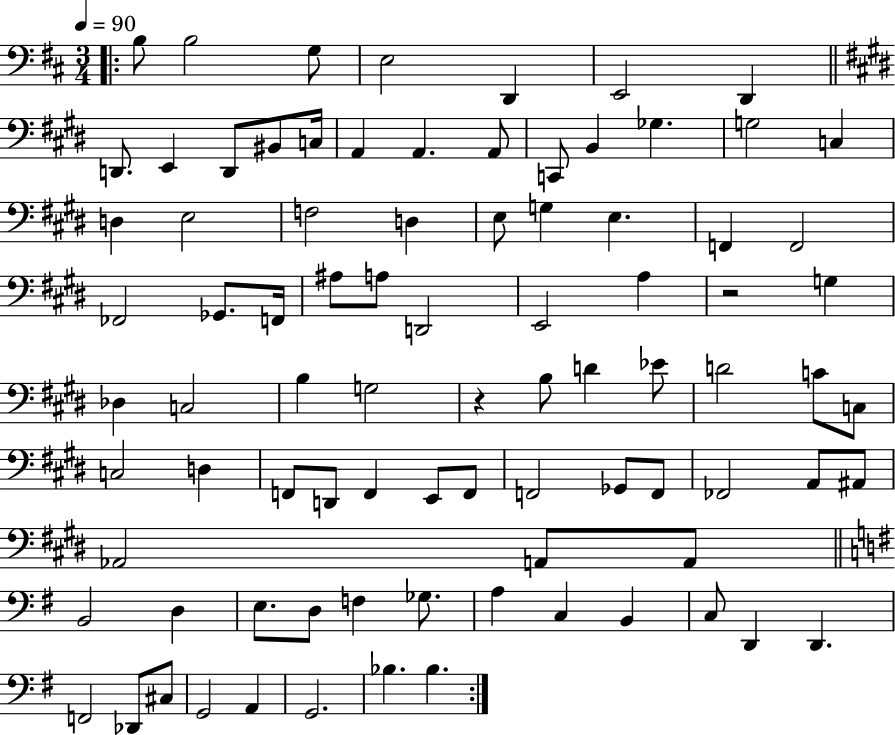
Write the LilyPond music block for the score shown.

{
  \clef bass
  \numericTimeSignature
  \time 3/4
  \key d \major
  \tempo 4 = 90
  \repeat volta 2 { \bar ".|:" b8 b2 g8 | e2 d,4 | e,2 d,4 | \bar "||" \break \key e \major d,8. e,4 d,8 bis,8 c16 | a,4 a,4. a,8 | c,8 b,4 ges4. | g2 c4 | \break d4 e2 | f2 d4 | e8 g4 e4. | f,4 f,2 | \break fes,2 ges,8. f,16 | ais8 a8 d,2 | e,2 a4 | r2 g4 | \break des4 c2 | b4 g2 | r4 b8 d'4 ees'8 | d'2 c'8 c8 | \break c2 d4 | f,8 d,8 f,4 e,8 f,8 | f,2 ges,8 f,8 | fes,2 a,8 ais,8 | \break aes,2 a,8 a,8 | \bar "||" \break \key g \major b,2 d4 | e8. d8 f4 ges8. | a4 c4 b,4 | c8 d,4 d,4. | \break f,2 des,8 cis8 | g,2 a,4 | g,2. | bes4. bes4. | \break }
}